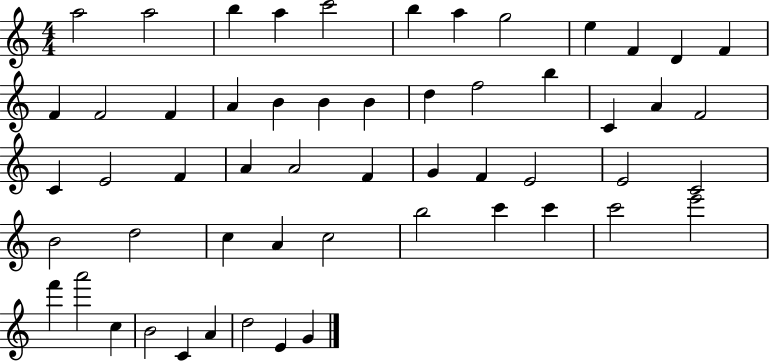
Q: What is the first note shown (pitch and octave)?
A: A5